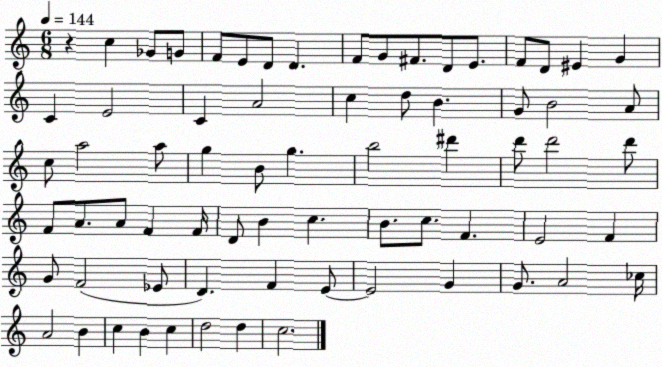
X:1
T:
M:6/8
L:1/8
Q:1/4=144
K:C
z2 c2 _G =G | F E D D3 | F G ^F3/2 D E3/2 | F D ^E2 G2 |
C2 E4 | C2 A4 | c2 d B3 | G B4 A |
c a4 a | g2 B g3 | b4 ^d'2 | d' d'4 d' |
F A3/2 A F2 F/2 | D B2 c3 | B3/2 c3/2 F3 | E4 F2 |
G (F4 _E | D3) F2 E- | E4 G2 | G3/2 A4 _c/2 |
A4 B2 | c2 B2 c2 | d4 d2 | c6 |]